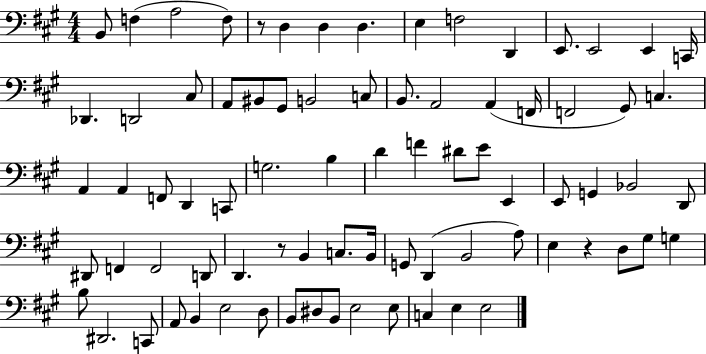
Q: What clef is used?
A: bass